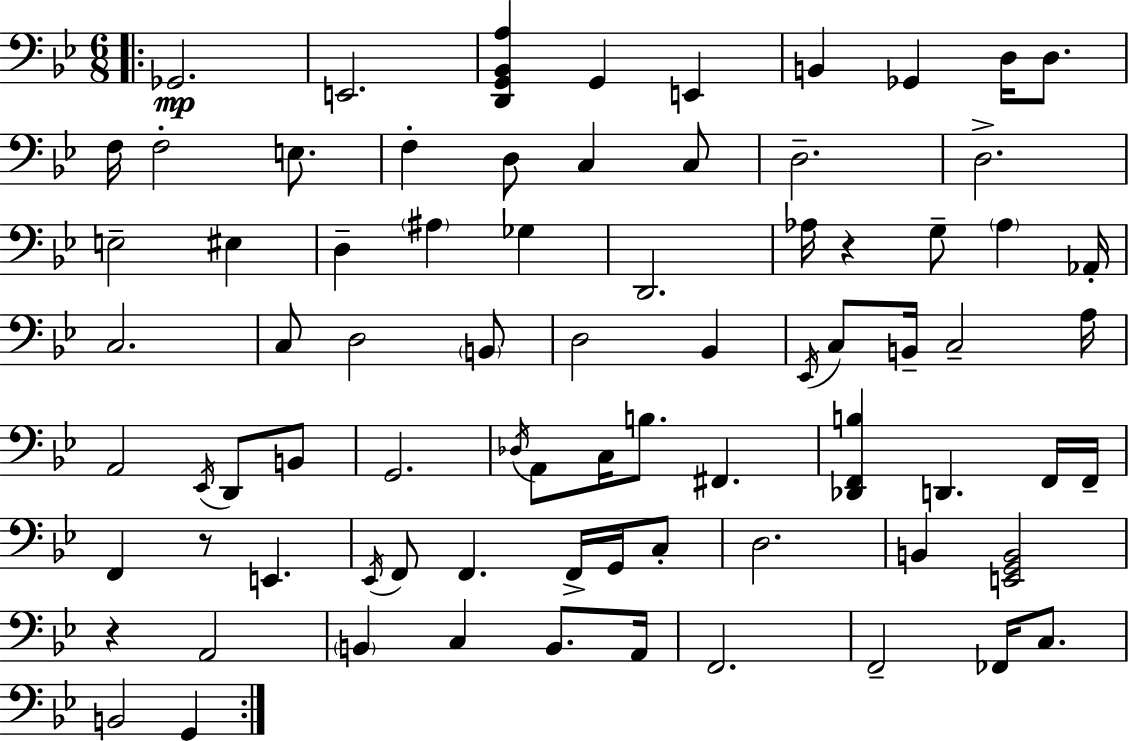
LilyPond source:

{
  \clef bass
  \numericTimeSignature
  \time 6/8
  \key bes \major
  \repeat volta 2 { \bar ".|:" ges,2.\mp | e,2. | <d, g, bes, a>4 g,4 e,4 | b,4 ges,4 d16 d8. | \break f16 f2-. e8. | f4-. d8 c4 c8 | d2.-- | d2.-> | \break e2-- eis4 | d4-- \parenthesize ais4 ges4 | d,2. | aes16 r4 g8-- \parenthesize aes4 aes,16-. | \break c2. | c8 d2 \parenthesize b,8 | d2 bes,4 | \acciaccatura { ees,16 } c8 b,16-- c2-- a16 | \break a,2 \acciaccatura { ees,16 } d,8 b,8 | g,2. | \acciaccatura { des16 } a,8 c16 b8. fis,4. | <des, f, b>4 d,4. f,16 f,16-- | \break f,4 r8 e,4. | \acciaccatura { ees,16 } f,8 f,4. f,16-> g,16 c8-. | d2. | b,4 <e, g, b,>2 | \break r4 a,2 | \parenthesize b,4 c4 b,8. a,16 | f,2. | f,2-- fes,16 c8. | \break b,2 g,4 | }
}